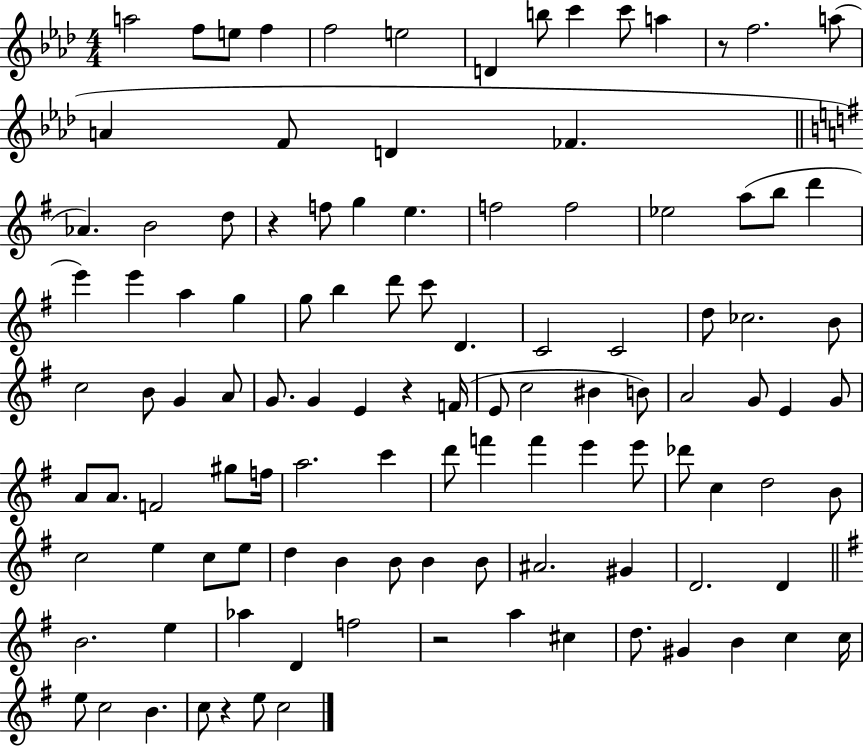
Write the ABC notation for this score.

X:1
T:
M:4/4
L:1/8
K:Ab
=a4 f =e f2 | f4 =e4 | =D2 =b c'2 c' =a2 | z f6 (=a |
=A2 F =D2 _F3 ||
K:G
_A3) B4 d | z2 =f g2 e3 | =f4 =f4 | _e4 (a b d'2 |
e'2) e'2 a2 g2 | g b2 d' c' D3 | C4 C4 | d _c6 B |
c4 B G2 A | G3/2 G2 E2 z2 (=F/2 | E c4 ^B2 =B) | A4 G E2 G |
A A3/2 =F4 ^g =f/2 | a6 c'2 | d' =f'2 =f'2 e'2 e' | _d' c2 =d4 B |
c4 e2 c e | d2 B2 B B2 B | ^A6 ^G2 | D6 D2 ||
K:Em
B6 e2 | _a2 D2 =f4 | z4 a2 ^c2 | d3/2 ^G2 B2 c2 c/2 |
e c4 B3 | c z2 e c4 |]